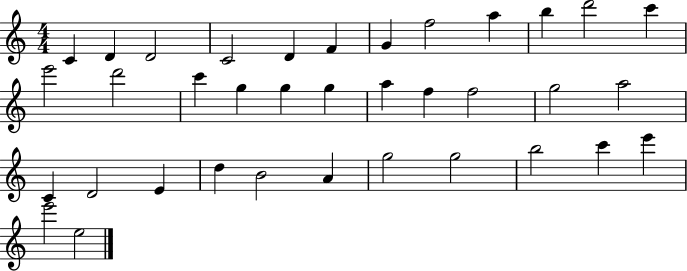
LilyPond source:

{
  \clef treble
  \numericTimeSignature
  \time 4/4
  \key c \major
  c'4 d'4 d'2 | c'2 d'4 f'4 | g'4 f''2 a''4 | b''4 d'''2 c'''4 | \break e'''2 d'''2 | c'''4 g''4 g''4 g''4 | a''4 f''4 f''2 | g''2 a''2 | \break c'4 d'2 e'4 | d''4 b'2 a'4 | g''2 g''2 | b''2 c'''4 e'''4 | \break e'''2 e''2 | \bar "|."
}